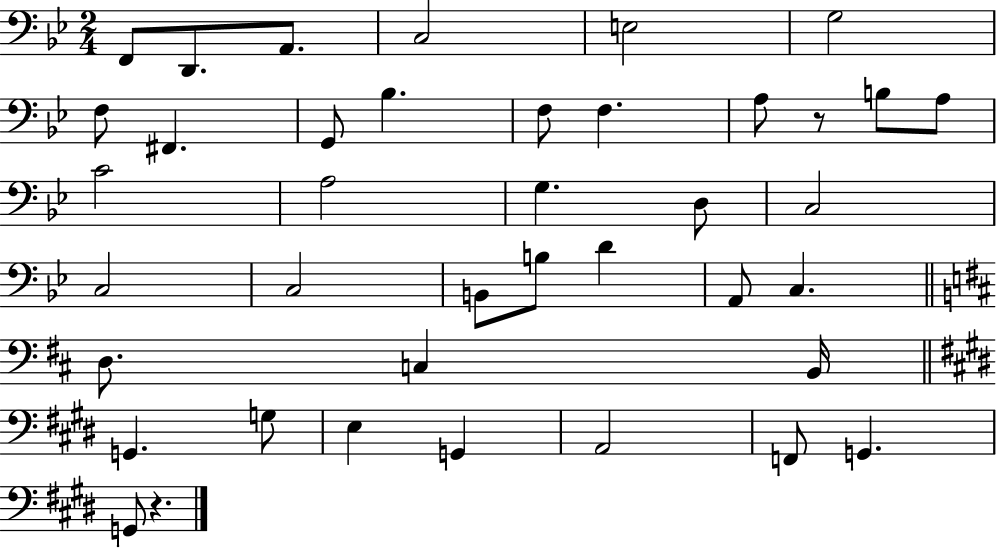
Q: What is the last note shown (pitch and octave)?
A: G2